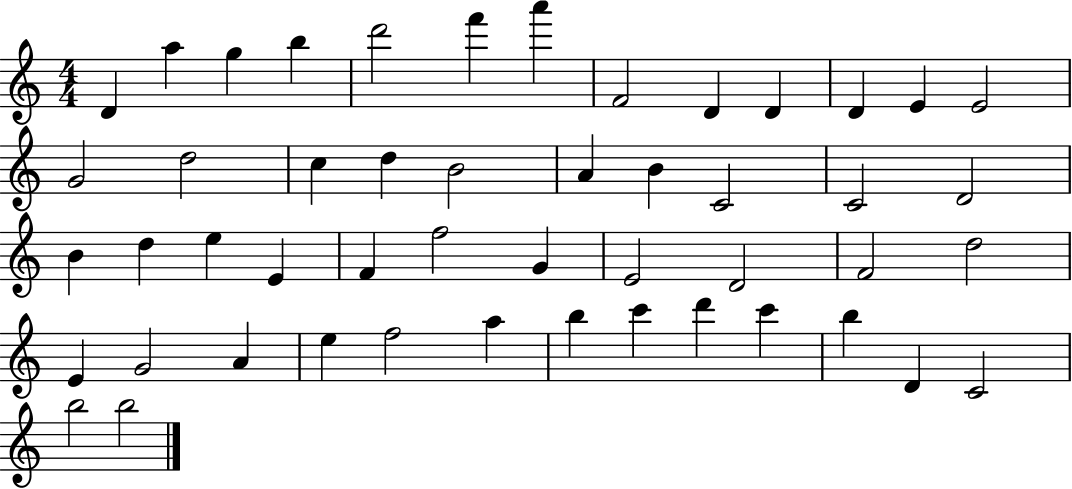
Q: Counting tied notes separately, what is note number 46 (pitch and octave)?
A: D4